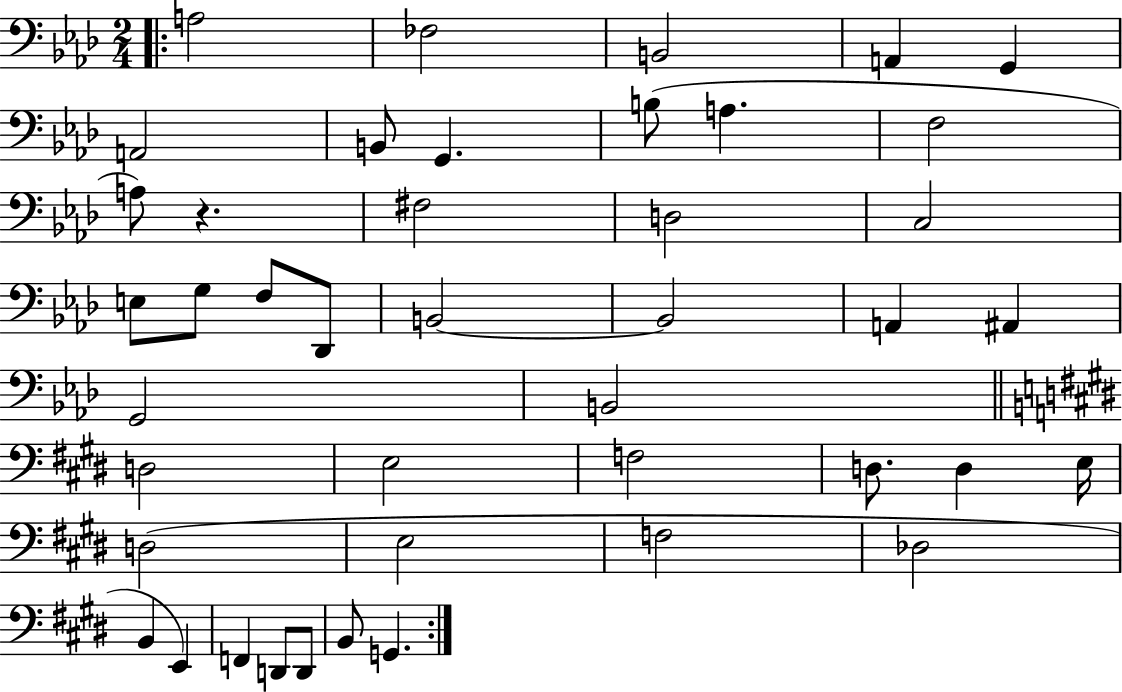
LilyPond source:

{
  \clef bass
  \numericTimeSignature
  \time 2/4
  \key aes \major
  \repeat volta 2 { \bar ".|:" a2 | fes2 | b,2 | a,4 g,4 | \break a,2 | b,8 g,4. | b8( a4. | f2 | \break a8) r4. | fis2 | d2 | c2 | \break e8 g8 f8 des,8 | b,2~ | b,2 | a,4 ais,4 | \break g,2 | b,2 | \bar "||" \break \key e \major d2 | e2 | f2 | d8. d4 e16 | \break d2( | e2 | f2 | des2 | \break b,4 e,4) | f,4 d,8 d,8 | b,8 g,4. | }
}